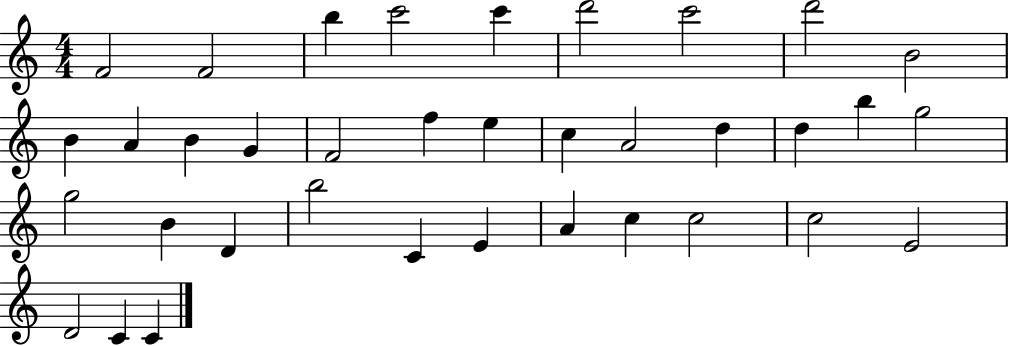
{
  \clef treble
  \numericTimeSignature
  \time 4/4
  \key c \major
  f'2 f'2 | b''4 c'''2 c'''4 | d'''2 c'''2 | d'''2 b'2 | \break b'4 a'4 b'4 g'4 | f'2 f''4 e''4 | c''4 a'2 d''4 | d''4 b''4 g''2 | \break g''2 b'4 d'4 | b''2 c'4 e'4 | a'4 c''4 c''2 | c''2 e'2 | \break d'2 c'4 c'4 | \bar "|."
}